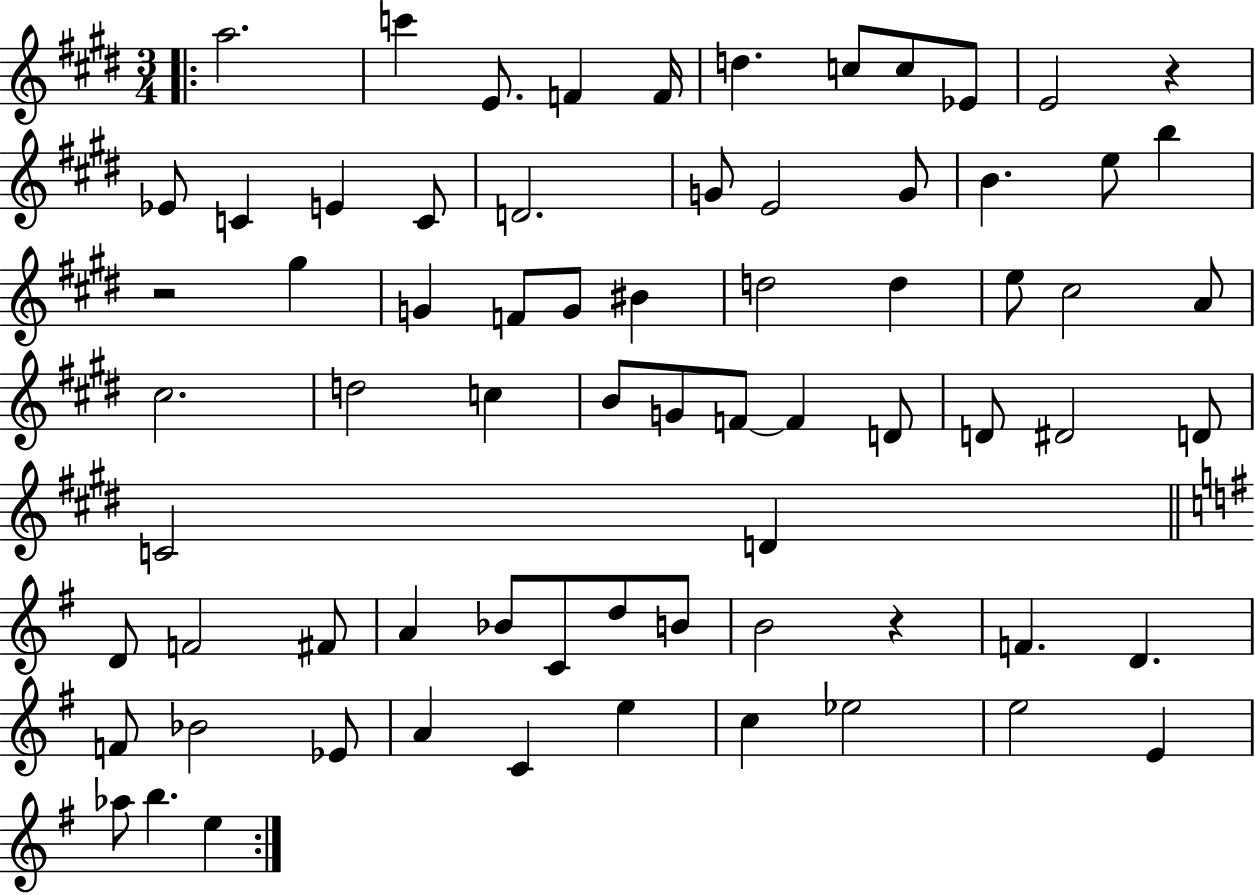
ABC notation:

X:1
T:
M:3/4
L:1/8
K:E
|: a6 | =c'2 E3/2 =F2 =F/2 | =d3 =c =c _E | E4 z2 |
_E =C2 =E2 =C | =D6 | =G E4 =G | B3 e b2 |
z4 g2 | =G2 =F =G ^B2 | =d4 =d2 | e c4 A |
c6 | =d4 =c2 | B =G =F- =F2 =D | =D ^D4 =D |
=C4 =D2 ||
K:G
D =F4 ^F | A2 _B C d =B | B4 z2 | =F3 D3 |
=F _B4 _E | A2 C2 e2 | c2 _e4 | e4 E2 |
_a b3 e2 :|